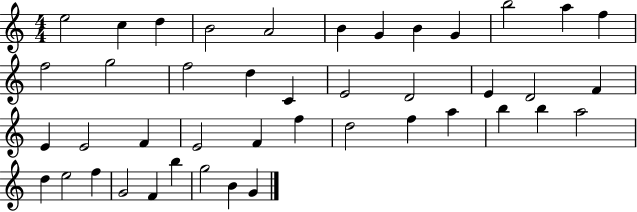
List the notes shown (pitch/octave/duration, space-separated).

E5/h C5/q D5/q B4/h A4/h B4/q G4/q B4/q G4/q B5/h A5/q F5/q F5/h G5/h F5/h D5/q C4/q E4/h D4/h E4/q D4/h F4/q E4/q E4/h F4/q E4/h F4/q F5/q D5/h F5/q A5/q B5/q B5/q A5/h D5/q E5/h F5/q G4/h F4/q B5/q G5/h B4/q G4/q